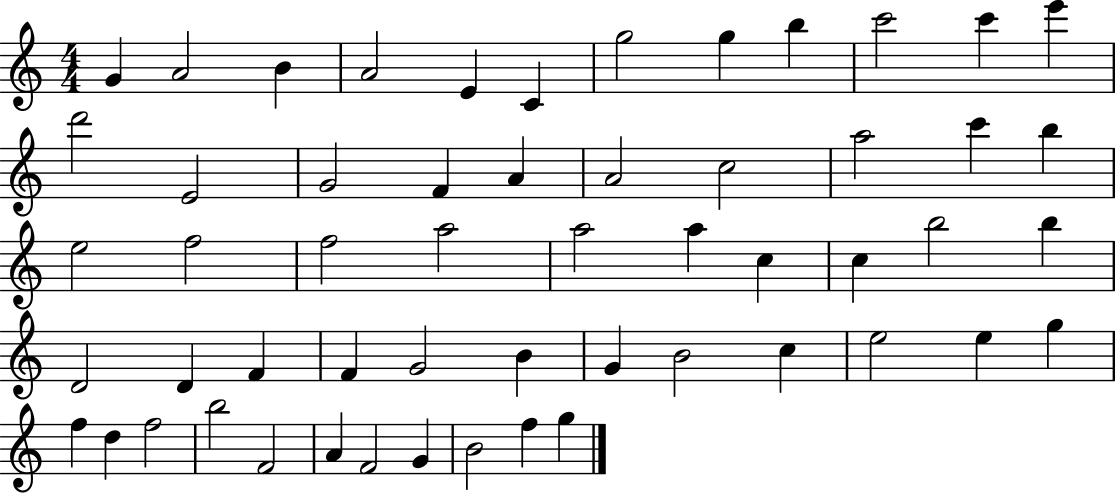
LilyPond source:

{
  \clef treble
  \numericTimeSignature
  \time 4/4
  \key c \major
  g'4 a'2 b'4 | a'2 e'4 c'4 | g''2 g''4 b''4 | c'''2 c'''4 e'''4 | \break d'''2 e'2 | g'2 f'4 a'4 | a'2 c''2 | a''2 c'''4 b''4 | \break e''2 f''2 | f''2 a''2 | a''2 a''4 c''4 | c''4 b''2 b''4 | \break d'2 d'4 f'4 | f'4 g'2 b'4 | g'4 b'2 c''4 | e''2 e''4 g''4 | \break f''4 d''4 f''2 | b''2 f'2 | a'4 f'2 g'4 | b'2 f''4 g''4 | \break \bar "|."
}